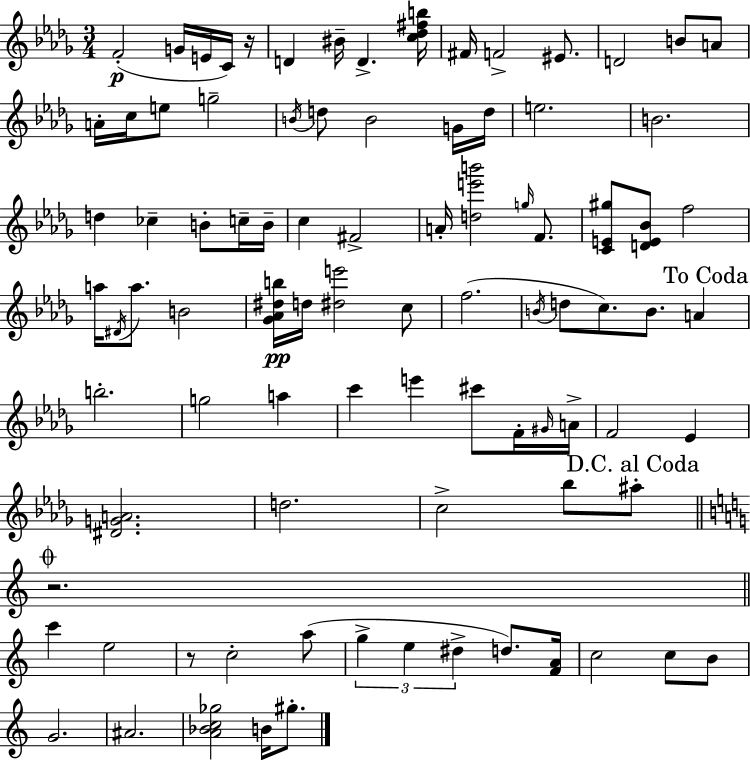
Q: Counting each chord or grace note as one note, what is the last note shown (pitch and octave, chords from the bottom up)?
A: G#5